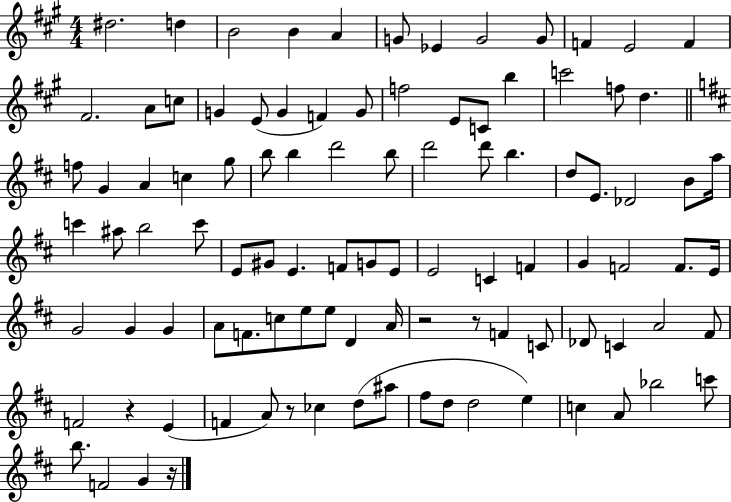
D#5/h. D5/q B4/h B4/q A4/q G4/e Eb4/q G4/h G4/e F4/q E4/h F4/q F#4/h. A4/e C5/e G4/q E4/e G4/q F4/q G4/e F5/h E4/e C4/e B5/q C6/h F5/e D5/q. F5/e G4/q A4/q C5/q G5/e B5/e B5/q D6/h B5/e D6/h D6/e B5/q. D5/e E4/e. Db4/h B4/e A5/s C6/q A#5/e B5/h C6/e E4/e G#4/e E4/q. F4/e G4/e E4/e E4/h C4/q F4/q G4/q F4/h F4/e. E4/s G4/h G4/q G4/q A4/e F4/e. C5/e E5/e E5/e D4/q A4/s R/h R/e F4/q C4/e Db4/e C4/q A4/h F#4/e F4/h R/q E4/q F4/q A4/e R/e Cb5/q D5/e A#5/e F#5/e D5/e D5/h E5/q C5/q A4/e Bb5/h C6/e B5/e. F4/h G4/q R/s